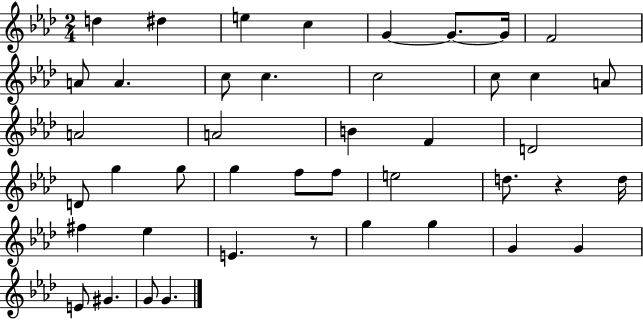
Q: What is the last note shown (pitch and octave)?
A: G4